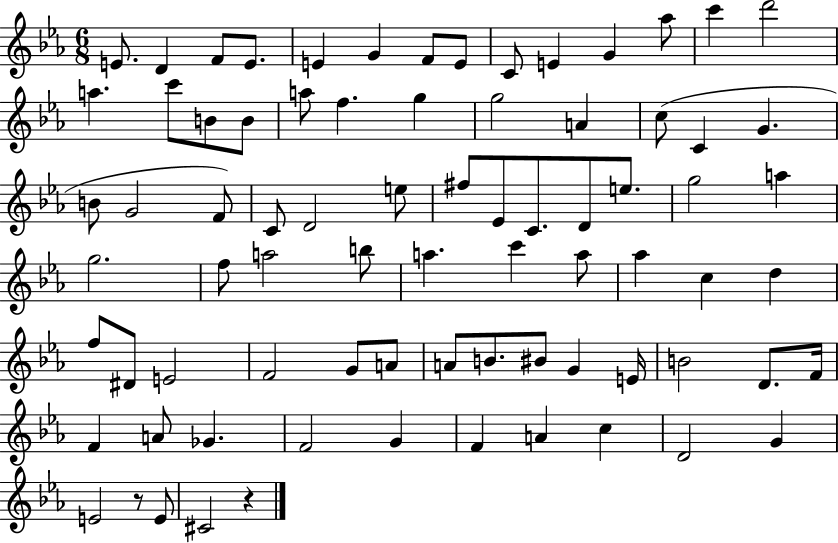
X:1
T:
M:6/8
L:1/8
K:Eb
=E3/2 D2 F =E3/2 | =E2 G2 F =E | C =E2 G2 a | c'2 d'4 |
=a3 c' =B =B | =a f3 g2 | g4 =A2 | (c C2 G3 |
=B G4 F) | C D4 =e | ^f E C3/2 D =e3/2 | g4 =a2 |
g6 | f =a4 =b | =a3 c'2 =a | a2 c2 d2 |
f ^D =E4 | F4 G =A | =A =B3/2 ^B G2 =E/2 | =B4 D3/2 F/2 |
F2 =A _G3 | F4 G2 | F2 =A2 c2 | D4 G2 |
=E4 z =E | ^C4 z2 |]